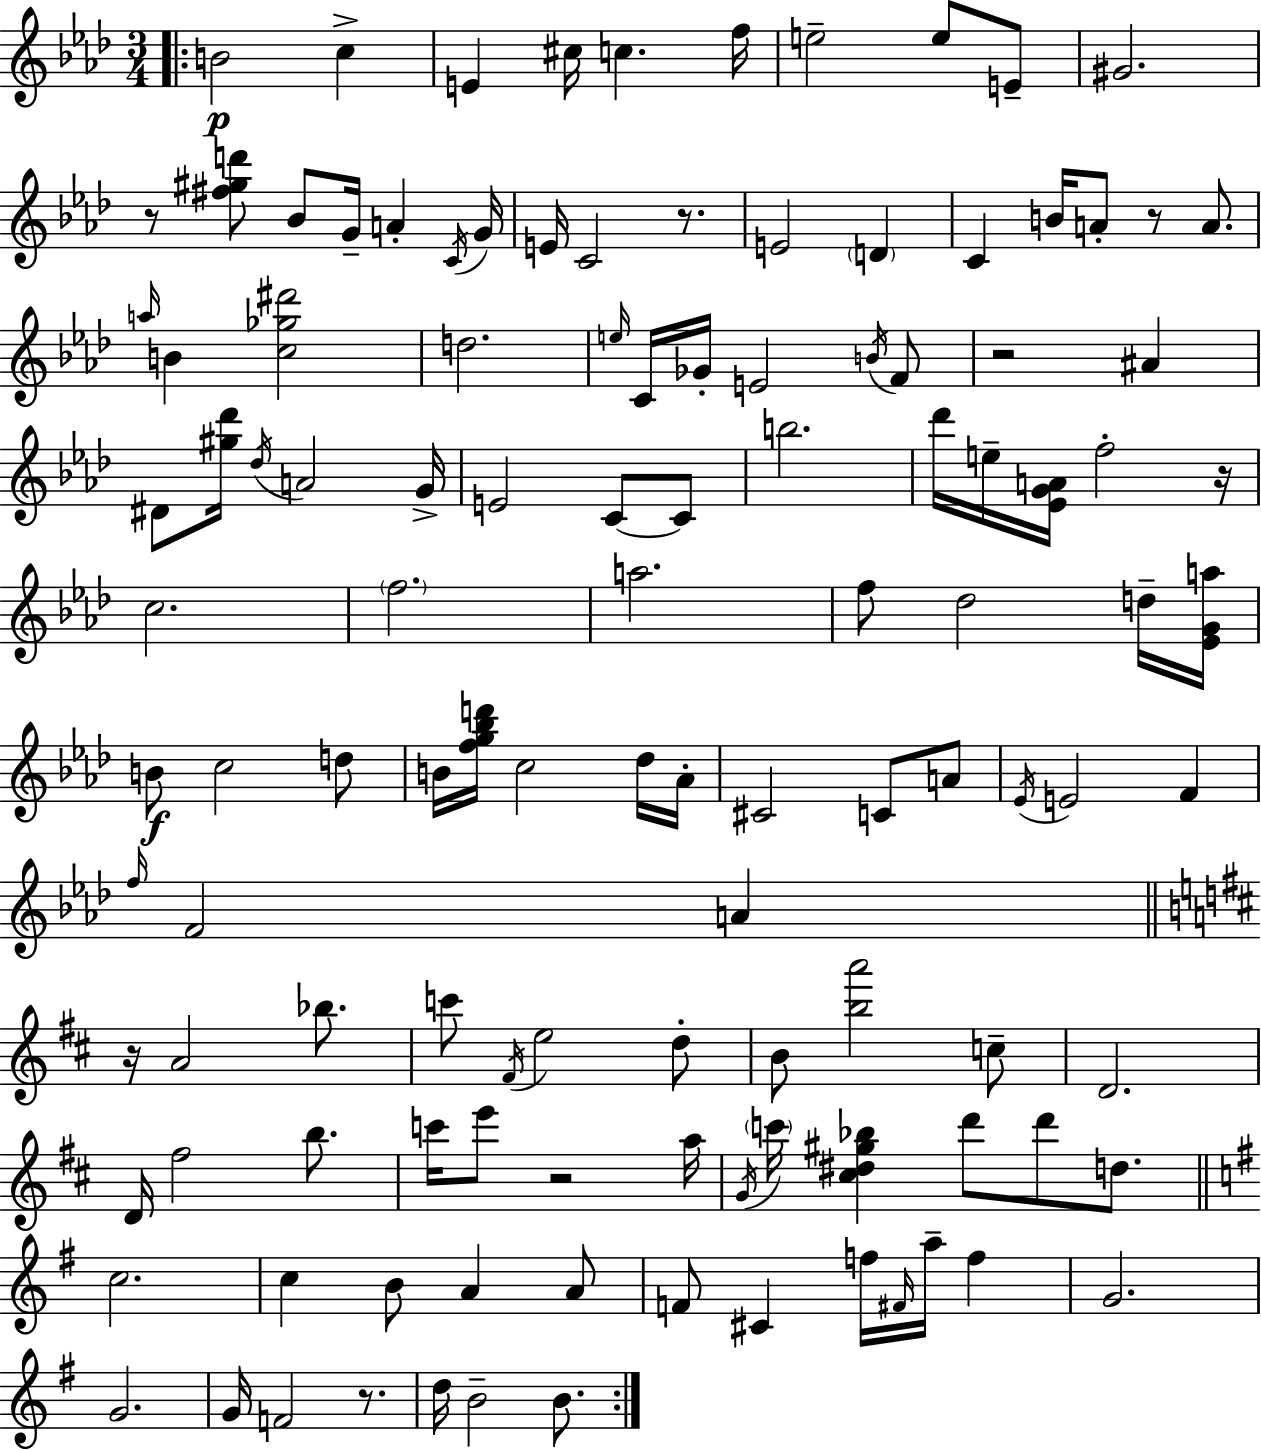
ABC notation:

X:1
T:
M:3/4
L:1/8
K:Ab
|: !p!=B4 !accent!c2 | =E2 ^c/2 =c3 f/2 | !tenuto!=e4 =e !tenuto!=E | ^G6 |
z [^f^g=d'] B !tenuto!=G/2 .=A2 {/C/2} =G/2 | =E/2 C4 z3/2 | =E4 =D2 | C2 =B/2 .=A z =A3/2 |
{=a/2} =B2 [c_g^d']4 | =d6 | {=e/2} C/2 ._G/2 =E4 {/=B/2} F | z4 ^A2 |
^D [^g_d']/2 {/_d/2} =A4 !accent!=G/2 | =E4 C- C | =b6 | d'/2 !tenuto!=e/2 [_EG=A]/2 .f4 z/2 |
c6 | f6 | =a6 | f d4 !tenuto!=d/2 [EG=a]/2 |
!f!=B c4 =d | =B/2 [fg_b=d']/2 c4 _d/2 .A/2 | ^C4 =C =A | {/E/2} =E4 F2 |
{f/2} F4 =A2 ||
K:D
z/2 A4 _b3/2 | =c' {/F/2} e4 .d | B [ba']4 !tenuto!=c | D6 |
D/2 f4 b3/2 | =c'/2 e' z4 a/2 | {/G/2} =c'/2 [^c^d^g_b]2 =d' =d' =d3/2 ||
K:Em
c6 | c2 B A2 A | =F ^C2 =f/2 {^F/2} !tenuto!a/2 =f2 | G6 |
G6 | G/2 =F4 z3/2 | d/2 !tenuto!B4 B3/2 :|